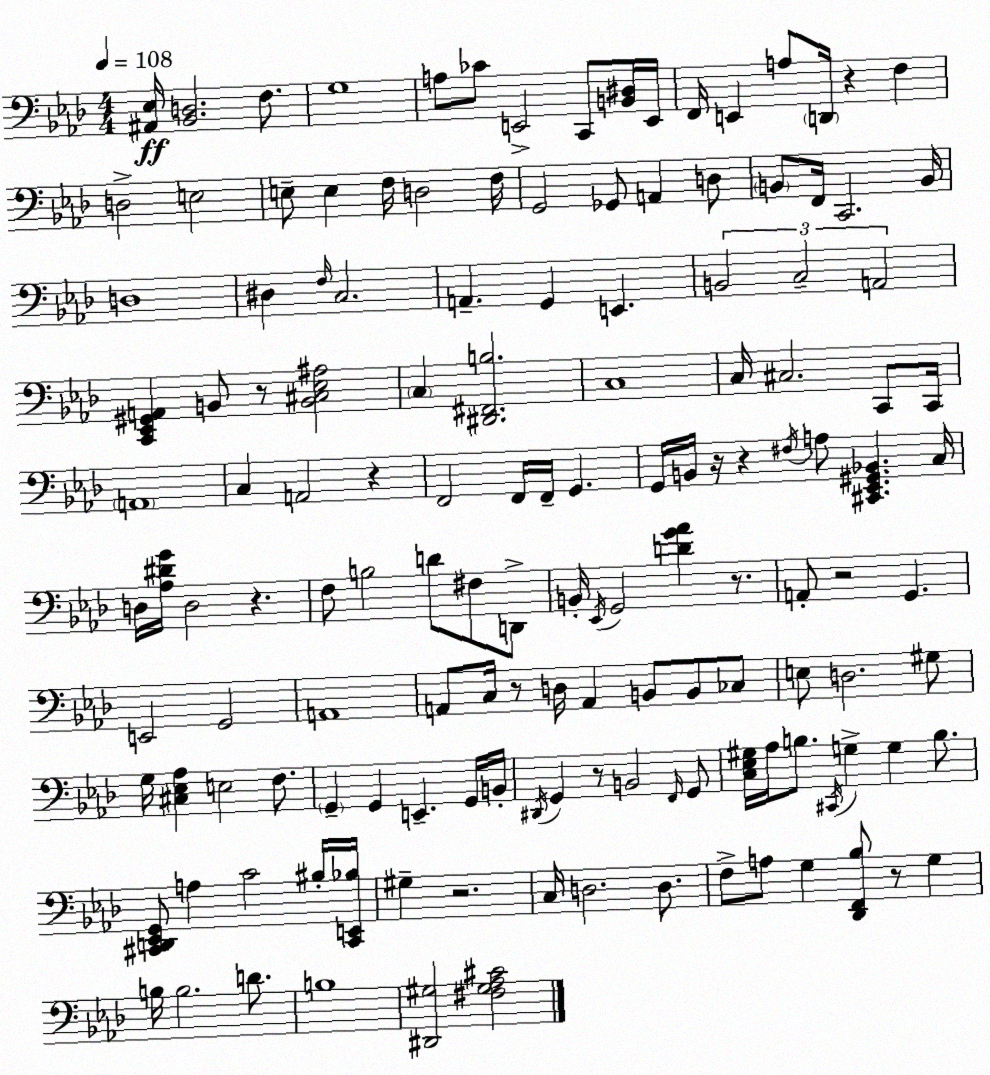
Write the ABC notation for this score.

X:1
T:
M:4/4
L:1/8
Q:1/4=108
K:Ab clef=bass
!ff![^A,,E,]/2 [B,,=D,]6 F,3/2 | G,8 | =A, _C !accent!=E,,4 =C,, [=B,,^D,]/2 =E,,/2 | F,,/2 =E,,2 =A, =D,,/2 z2 F,2 |
!accent!=D,4 =E,4 | !tenuto!=E, =E,2 F,/2 =D,4 F,/2 | G,,4 _G,, =A,,2 =D, | =B,, F,,/2 C,,6 =B,,/2 |
=D,8 | ^D,2 {F,/2} C,6 | !tenuto!=A,,3 G,,2 =E,,3 | (3=B,,4 !tenuto!C,4 =A,,4 |
[C,,E,,^G,,=A,,]2 =B,, z [=B,,^C,E,^A,]4 | C,2 [^D,,^F,,=B,]6 | C,8 | C,/2 ^C,6 =C,, =C,,/2 |
=A,,8 | C,2 =A,,4 z2 | F,,4 F,,/2 !tenuto!F,,/2 G,,3 | G,,/2 =B,,/2 z/2 z2 {/^F,/2} =A, [^C,,E,,^G,,_B,,]3 =C,/2 |
=D,/2 [A,^DG]/2 =D,4 z3 | F, =B,4 =D ^F, !accent!=D,, | .=B,,/2 {/E,,/2} G,,4 [=DGA]2 z3/2 | .=A,, z4 G,,3 |
=E,,4 G,,4 | =A,,8 | =A,, C,/2 z =D,/2 =A,,2 =B,, =B,, _C, | =E, =D,6 ^G, |
G,/2 [^C,E,A,]2 =E,4 F,3/2 | !tenuto!G,,2 G,,2 !tenuto!=E,,3 G,,/2 .=B,,/2 | {/^D,,/2} G,,2 z =B,,4 {F,,/2} G,, | [C,E,^G,]/2 A,/2 =B,3/2 {/^C,,/2} !accent!=G,2 =G,2 =B,3/2 |
[^C,,=D,,E,,G,,] =A,2 =C4 .^B,/2 [^C,,=E,,_B,]/2 | !tenuto!^G,2 z6 | C,/2 =D,6 =D,3/2 | !accent!F, =A, G,2 [D,,F,,B,] z G,2 |
=B,/2 =B,6 =D3/2 | =B,8 | [^D,,^G,]4 [^F,^G,A,^C]4 |]